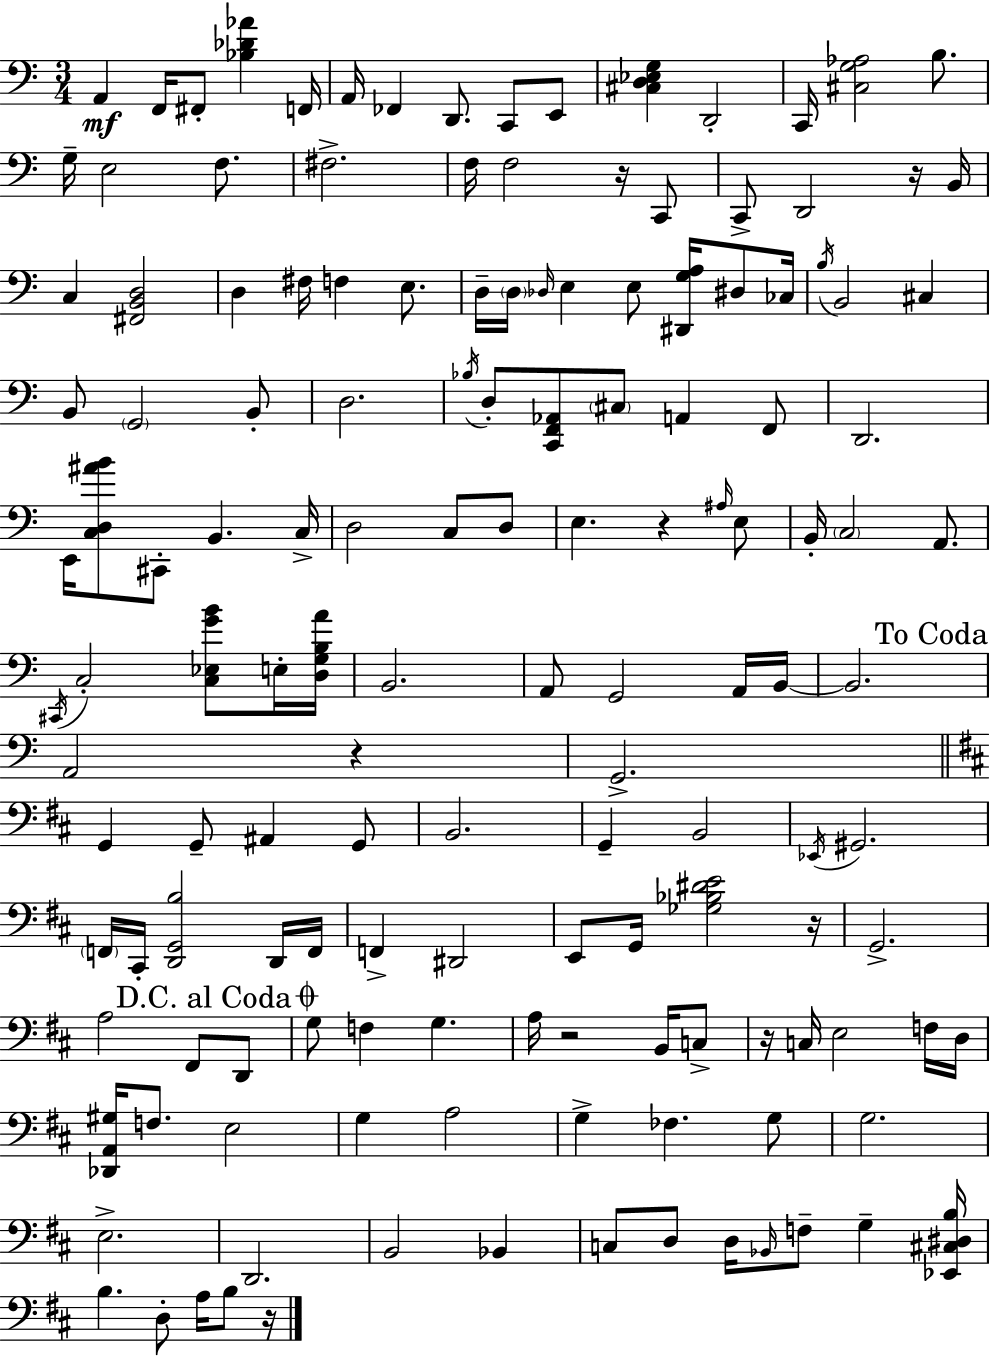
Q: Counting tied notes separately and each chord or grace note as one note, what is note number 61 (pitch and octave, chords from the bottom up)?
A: D3